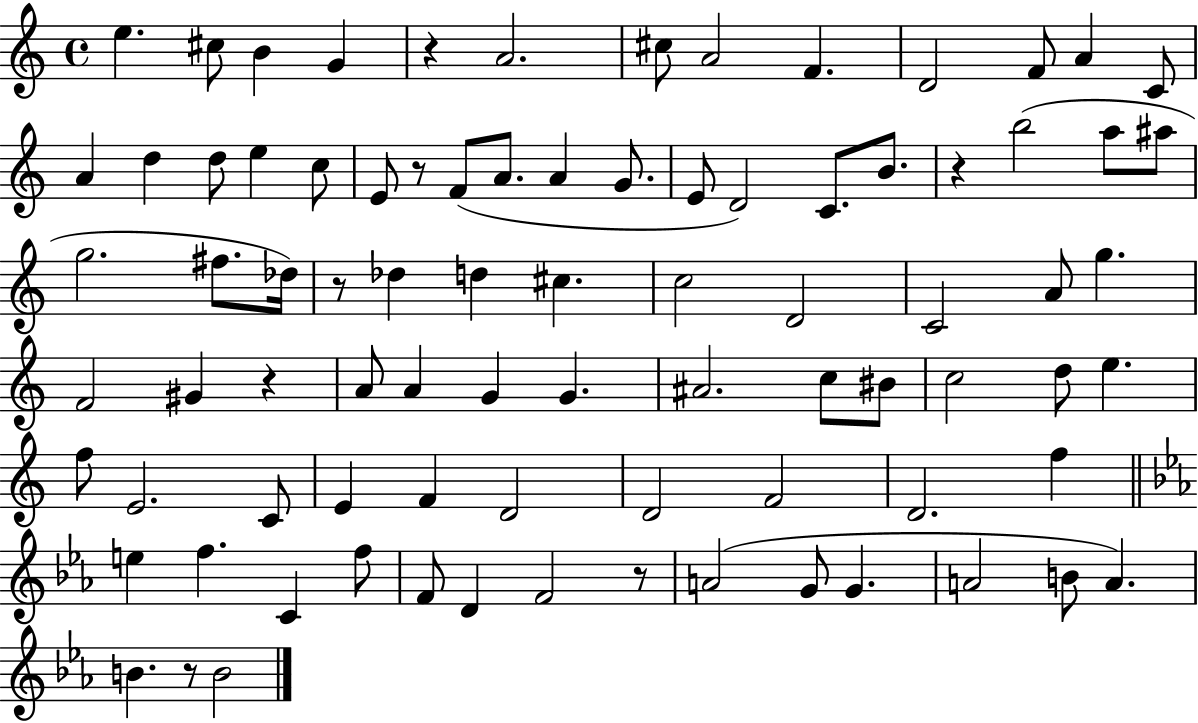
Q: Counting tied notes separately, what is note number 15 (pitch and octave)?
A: D5